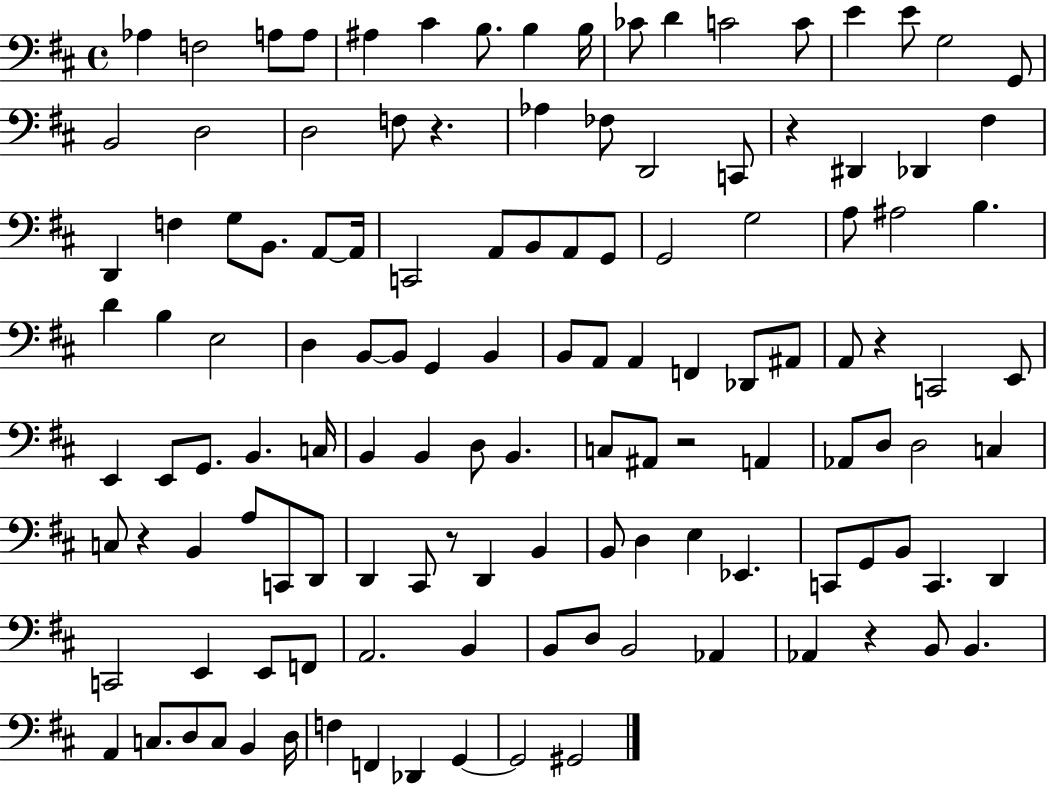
Ab3/q F3/h A3/e A3/e A#3/q C#4/q B3/e. B3/q B3/s Cb4/e D4/q C4/h C4/e E4/q E4/e G3/h G2/e B2/h D3/h D3/h F3/e R/q. Ab3/q Fb3/e D2/h C2/e R/q D#2/q Db2/q F#3/q D2/q F3/q G3/e B2/e. A2/e A2/s C2/h A2/e B2/e A2/e G2/e G2/h G3/h A3/e A#3/h B3/q. D4/q B3/q E3/h D3/q B2/e B2/e G2/q B2/q B2/e A2/e A2/q F2/q Db2/e A#2/e A2/e R/q C2/h E2/e E2/q E2/e G2/e. B2/q. C3/s B2/q B2/q D3/e B2/q. C3/e A#2/e R/h A2/q Ab2/e D3/e D3/h C3/q C3/e R/q B2/q A3/e C2/e D2/e D2/q C#2/e R/e D2/q B2/q B2/e D3/q E3/q Eb2/q. C2/e G2/e B2/e C2/q. D2/q C2/h E2/q E2/e F2/e A2/h. B2/q B2/e D3/e B2/h Ab2/q Ab2/q R/q B2/e B2/q. A2/q C3/e. D3/e C3/e B2/q D3/s F3/q F2/q Db2/q G2/q G2/h G#2/h